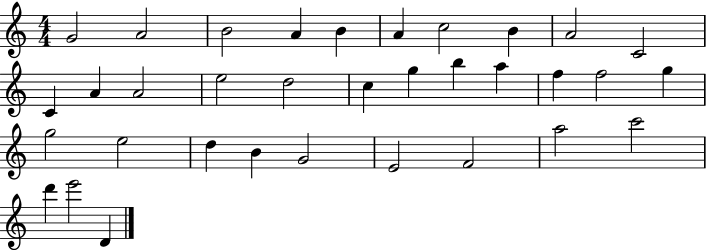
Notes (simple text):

G4/h A4/h B4/h A4/q B4/q A4/q C5/h B4/q A4/h C4/h C4/q A4/q A4/h E5/h D5/h C5/q G5/q B5/q A5/q F5/q F5/h G5/q G5/h E5/h D5/q B4/q G4/h E4/h F4/h A5/h C6/h D6/q E6/h D4/q